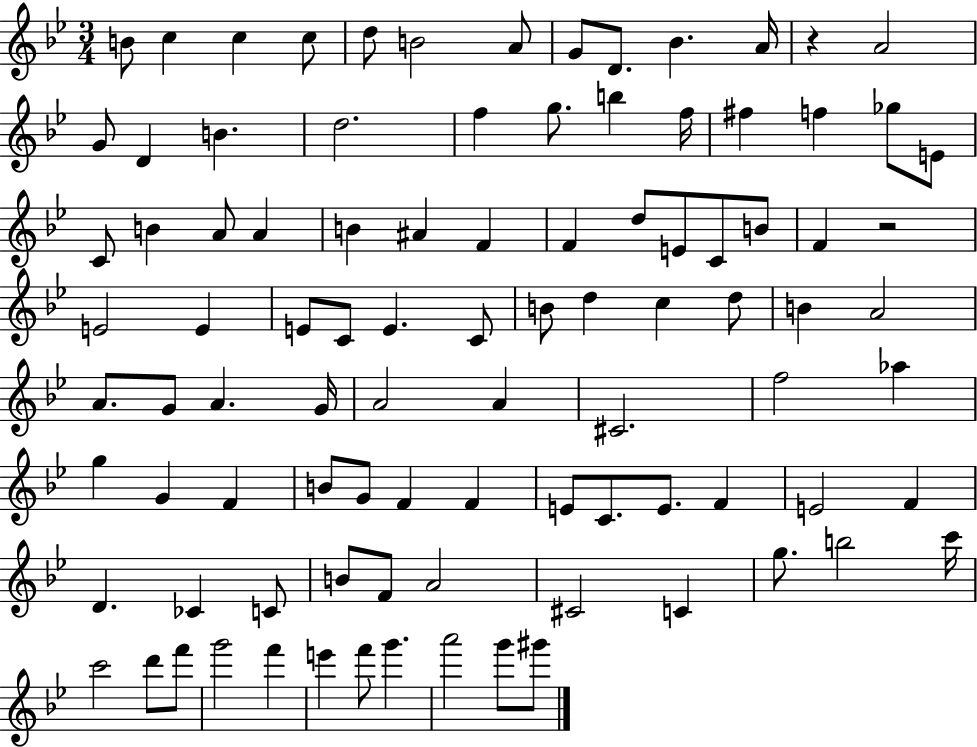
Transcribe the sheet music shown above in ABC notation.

X:1
T:
M:3/4
L:1/8
K:Bb
=B c2 c2 c | d =B4 A | G D3/2 B3 A/2 | z2 A4 |
G D2 =B3 | d6 | f2 g3/2 =b2 f/2 | ^f2 =f2 _g =E |
C =B2 A A2 | =B2 ^A2 F2 | F2 d =E C =B | F2 z4 |
=E4 =E2 | =E C =E3 C | =B d2 c2 d | =B2 A4 |
A3/2 G A3 G/2 | A4 A2 | ^C6 | f4 _a2 |
g2 G2 F2 | =B G F2 F2 | =E C3/2 =E3/2 F2 | =E4 F2 |
D3 _C2 =C | =B F A4 | ^C4 =C2 | g3/2 =b4 c'/2 |
c'4 d' f' | g'4 f'2 | =e'2 f' g'3 | a'4 g' ^g' |]